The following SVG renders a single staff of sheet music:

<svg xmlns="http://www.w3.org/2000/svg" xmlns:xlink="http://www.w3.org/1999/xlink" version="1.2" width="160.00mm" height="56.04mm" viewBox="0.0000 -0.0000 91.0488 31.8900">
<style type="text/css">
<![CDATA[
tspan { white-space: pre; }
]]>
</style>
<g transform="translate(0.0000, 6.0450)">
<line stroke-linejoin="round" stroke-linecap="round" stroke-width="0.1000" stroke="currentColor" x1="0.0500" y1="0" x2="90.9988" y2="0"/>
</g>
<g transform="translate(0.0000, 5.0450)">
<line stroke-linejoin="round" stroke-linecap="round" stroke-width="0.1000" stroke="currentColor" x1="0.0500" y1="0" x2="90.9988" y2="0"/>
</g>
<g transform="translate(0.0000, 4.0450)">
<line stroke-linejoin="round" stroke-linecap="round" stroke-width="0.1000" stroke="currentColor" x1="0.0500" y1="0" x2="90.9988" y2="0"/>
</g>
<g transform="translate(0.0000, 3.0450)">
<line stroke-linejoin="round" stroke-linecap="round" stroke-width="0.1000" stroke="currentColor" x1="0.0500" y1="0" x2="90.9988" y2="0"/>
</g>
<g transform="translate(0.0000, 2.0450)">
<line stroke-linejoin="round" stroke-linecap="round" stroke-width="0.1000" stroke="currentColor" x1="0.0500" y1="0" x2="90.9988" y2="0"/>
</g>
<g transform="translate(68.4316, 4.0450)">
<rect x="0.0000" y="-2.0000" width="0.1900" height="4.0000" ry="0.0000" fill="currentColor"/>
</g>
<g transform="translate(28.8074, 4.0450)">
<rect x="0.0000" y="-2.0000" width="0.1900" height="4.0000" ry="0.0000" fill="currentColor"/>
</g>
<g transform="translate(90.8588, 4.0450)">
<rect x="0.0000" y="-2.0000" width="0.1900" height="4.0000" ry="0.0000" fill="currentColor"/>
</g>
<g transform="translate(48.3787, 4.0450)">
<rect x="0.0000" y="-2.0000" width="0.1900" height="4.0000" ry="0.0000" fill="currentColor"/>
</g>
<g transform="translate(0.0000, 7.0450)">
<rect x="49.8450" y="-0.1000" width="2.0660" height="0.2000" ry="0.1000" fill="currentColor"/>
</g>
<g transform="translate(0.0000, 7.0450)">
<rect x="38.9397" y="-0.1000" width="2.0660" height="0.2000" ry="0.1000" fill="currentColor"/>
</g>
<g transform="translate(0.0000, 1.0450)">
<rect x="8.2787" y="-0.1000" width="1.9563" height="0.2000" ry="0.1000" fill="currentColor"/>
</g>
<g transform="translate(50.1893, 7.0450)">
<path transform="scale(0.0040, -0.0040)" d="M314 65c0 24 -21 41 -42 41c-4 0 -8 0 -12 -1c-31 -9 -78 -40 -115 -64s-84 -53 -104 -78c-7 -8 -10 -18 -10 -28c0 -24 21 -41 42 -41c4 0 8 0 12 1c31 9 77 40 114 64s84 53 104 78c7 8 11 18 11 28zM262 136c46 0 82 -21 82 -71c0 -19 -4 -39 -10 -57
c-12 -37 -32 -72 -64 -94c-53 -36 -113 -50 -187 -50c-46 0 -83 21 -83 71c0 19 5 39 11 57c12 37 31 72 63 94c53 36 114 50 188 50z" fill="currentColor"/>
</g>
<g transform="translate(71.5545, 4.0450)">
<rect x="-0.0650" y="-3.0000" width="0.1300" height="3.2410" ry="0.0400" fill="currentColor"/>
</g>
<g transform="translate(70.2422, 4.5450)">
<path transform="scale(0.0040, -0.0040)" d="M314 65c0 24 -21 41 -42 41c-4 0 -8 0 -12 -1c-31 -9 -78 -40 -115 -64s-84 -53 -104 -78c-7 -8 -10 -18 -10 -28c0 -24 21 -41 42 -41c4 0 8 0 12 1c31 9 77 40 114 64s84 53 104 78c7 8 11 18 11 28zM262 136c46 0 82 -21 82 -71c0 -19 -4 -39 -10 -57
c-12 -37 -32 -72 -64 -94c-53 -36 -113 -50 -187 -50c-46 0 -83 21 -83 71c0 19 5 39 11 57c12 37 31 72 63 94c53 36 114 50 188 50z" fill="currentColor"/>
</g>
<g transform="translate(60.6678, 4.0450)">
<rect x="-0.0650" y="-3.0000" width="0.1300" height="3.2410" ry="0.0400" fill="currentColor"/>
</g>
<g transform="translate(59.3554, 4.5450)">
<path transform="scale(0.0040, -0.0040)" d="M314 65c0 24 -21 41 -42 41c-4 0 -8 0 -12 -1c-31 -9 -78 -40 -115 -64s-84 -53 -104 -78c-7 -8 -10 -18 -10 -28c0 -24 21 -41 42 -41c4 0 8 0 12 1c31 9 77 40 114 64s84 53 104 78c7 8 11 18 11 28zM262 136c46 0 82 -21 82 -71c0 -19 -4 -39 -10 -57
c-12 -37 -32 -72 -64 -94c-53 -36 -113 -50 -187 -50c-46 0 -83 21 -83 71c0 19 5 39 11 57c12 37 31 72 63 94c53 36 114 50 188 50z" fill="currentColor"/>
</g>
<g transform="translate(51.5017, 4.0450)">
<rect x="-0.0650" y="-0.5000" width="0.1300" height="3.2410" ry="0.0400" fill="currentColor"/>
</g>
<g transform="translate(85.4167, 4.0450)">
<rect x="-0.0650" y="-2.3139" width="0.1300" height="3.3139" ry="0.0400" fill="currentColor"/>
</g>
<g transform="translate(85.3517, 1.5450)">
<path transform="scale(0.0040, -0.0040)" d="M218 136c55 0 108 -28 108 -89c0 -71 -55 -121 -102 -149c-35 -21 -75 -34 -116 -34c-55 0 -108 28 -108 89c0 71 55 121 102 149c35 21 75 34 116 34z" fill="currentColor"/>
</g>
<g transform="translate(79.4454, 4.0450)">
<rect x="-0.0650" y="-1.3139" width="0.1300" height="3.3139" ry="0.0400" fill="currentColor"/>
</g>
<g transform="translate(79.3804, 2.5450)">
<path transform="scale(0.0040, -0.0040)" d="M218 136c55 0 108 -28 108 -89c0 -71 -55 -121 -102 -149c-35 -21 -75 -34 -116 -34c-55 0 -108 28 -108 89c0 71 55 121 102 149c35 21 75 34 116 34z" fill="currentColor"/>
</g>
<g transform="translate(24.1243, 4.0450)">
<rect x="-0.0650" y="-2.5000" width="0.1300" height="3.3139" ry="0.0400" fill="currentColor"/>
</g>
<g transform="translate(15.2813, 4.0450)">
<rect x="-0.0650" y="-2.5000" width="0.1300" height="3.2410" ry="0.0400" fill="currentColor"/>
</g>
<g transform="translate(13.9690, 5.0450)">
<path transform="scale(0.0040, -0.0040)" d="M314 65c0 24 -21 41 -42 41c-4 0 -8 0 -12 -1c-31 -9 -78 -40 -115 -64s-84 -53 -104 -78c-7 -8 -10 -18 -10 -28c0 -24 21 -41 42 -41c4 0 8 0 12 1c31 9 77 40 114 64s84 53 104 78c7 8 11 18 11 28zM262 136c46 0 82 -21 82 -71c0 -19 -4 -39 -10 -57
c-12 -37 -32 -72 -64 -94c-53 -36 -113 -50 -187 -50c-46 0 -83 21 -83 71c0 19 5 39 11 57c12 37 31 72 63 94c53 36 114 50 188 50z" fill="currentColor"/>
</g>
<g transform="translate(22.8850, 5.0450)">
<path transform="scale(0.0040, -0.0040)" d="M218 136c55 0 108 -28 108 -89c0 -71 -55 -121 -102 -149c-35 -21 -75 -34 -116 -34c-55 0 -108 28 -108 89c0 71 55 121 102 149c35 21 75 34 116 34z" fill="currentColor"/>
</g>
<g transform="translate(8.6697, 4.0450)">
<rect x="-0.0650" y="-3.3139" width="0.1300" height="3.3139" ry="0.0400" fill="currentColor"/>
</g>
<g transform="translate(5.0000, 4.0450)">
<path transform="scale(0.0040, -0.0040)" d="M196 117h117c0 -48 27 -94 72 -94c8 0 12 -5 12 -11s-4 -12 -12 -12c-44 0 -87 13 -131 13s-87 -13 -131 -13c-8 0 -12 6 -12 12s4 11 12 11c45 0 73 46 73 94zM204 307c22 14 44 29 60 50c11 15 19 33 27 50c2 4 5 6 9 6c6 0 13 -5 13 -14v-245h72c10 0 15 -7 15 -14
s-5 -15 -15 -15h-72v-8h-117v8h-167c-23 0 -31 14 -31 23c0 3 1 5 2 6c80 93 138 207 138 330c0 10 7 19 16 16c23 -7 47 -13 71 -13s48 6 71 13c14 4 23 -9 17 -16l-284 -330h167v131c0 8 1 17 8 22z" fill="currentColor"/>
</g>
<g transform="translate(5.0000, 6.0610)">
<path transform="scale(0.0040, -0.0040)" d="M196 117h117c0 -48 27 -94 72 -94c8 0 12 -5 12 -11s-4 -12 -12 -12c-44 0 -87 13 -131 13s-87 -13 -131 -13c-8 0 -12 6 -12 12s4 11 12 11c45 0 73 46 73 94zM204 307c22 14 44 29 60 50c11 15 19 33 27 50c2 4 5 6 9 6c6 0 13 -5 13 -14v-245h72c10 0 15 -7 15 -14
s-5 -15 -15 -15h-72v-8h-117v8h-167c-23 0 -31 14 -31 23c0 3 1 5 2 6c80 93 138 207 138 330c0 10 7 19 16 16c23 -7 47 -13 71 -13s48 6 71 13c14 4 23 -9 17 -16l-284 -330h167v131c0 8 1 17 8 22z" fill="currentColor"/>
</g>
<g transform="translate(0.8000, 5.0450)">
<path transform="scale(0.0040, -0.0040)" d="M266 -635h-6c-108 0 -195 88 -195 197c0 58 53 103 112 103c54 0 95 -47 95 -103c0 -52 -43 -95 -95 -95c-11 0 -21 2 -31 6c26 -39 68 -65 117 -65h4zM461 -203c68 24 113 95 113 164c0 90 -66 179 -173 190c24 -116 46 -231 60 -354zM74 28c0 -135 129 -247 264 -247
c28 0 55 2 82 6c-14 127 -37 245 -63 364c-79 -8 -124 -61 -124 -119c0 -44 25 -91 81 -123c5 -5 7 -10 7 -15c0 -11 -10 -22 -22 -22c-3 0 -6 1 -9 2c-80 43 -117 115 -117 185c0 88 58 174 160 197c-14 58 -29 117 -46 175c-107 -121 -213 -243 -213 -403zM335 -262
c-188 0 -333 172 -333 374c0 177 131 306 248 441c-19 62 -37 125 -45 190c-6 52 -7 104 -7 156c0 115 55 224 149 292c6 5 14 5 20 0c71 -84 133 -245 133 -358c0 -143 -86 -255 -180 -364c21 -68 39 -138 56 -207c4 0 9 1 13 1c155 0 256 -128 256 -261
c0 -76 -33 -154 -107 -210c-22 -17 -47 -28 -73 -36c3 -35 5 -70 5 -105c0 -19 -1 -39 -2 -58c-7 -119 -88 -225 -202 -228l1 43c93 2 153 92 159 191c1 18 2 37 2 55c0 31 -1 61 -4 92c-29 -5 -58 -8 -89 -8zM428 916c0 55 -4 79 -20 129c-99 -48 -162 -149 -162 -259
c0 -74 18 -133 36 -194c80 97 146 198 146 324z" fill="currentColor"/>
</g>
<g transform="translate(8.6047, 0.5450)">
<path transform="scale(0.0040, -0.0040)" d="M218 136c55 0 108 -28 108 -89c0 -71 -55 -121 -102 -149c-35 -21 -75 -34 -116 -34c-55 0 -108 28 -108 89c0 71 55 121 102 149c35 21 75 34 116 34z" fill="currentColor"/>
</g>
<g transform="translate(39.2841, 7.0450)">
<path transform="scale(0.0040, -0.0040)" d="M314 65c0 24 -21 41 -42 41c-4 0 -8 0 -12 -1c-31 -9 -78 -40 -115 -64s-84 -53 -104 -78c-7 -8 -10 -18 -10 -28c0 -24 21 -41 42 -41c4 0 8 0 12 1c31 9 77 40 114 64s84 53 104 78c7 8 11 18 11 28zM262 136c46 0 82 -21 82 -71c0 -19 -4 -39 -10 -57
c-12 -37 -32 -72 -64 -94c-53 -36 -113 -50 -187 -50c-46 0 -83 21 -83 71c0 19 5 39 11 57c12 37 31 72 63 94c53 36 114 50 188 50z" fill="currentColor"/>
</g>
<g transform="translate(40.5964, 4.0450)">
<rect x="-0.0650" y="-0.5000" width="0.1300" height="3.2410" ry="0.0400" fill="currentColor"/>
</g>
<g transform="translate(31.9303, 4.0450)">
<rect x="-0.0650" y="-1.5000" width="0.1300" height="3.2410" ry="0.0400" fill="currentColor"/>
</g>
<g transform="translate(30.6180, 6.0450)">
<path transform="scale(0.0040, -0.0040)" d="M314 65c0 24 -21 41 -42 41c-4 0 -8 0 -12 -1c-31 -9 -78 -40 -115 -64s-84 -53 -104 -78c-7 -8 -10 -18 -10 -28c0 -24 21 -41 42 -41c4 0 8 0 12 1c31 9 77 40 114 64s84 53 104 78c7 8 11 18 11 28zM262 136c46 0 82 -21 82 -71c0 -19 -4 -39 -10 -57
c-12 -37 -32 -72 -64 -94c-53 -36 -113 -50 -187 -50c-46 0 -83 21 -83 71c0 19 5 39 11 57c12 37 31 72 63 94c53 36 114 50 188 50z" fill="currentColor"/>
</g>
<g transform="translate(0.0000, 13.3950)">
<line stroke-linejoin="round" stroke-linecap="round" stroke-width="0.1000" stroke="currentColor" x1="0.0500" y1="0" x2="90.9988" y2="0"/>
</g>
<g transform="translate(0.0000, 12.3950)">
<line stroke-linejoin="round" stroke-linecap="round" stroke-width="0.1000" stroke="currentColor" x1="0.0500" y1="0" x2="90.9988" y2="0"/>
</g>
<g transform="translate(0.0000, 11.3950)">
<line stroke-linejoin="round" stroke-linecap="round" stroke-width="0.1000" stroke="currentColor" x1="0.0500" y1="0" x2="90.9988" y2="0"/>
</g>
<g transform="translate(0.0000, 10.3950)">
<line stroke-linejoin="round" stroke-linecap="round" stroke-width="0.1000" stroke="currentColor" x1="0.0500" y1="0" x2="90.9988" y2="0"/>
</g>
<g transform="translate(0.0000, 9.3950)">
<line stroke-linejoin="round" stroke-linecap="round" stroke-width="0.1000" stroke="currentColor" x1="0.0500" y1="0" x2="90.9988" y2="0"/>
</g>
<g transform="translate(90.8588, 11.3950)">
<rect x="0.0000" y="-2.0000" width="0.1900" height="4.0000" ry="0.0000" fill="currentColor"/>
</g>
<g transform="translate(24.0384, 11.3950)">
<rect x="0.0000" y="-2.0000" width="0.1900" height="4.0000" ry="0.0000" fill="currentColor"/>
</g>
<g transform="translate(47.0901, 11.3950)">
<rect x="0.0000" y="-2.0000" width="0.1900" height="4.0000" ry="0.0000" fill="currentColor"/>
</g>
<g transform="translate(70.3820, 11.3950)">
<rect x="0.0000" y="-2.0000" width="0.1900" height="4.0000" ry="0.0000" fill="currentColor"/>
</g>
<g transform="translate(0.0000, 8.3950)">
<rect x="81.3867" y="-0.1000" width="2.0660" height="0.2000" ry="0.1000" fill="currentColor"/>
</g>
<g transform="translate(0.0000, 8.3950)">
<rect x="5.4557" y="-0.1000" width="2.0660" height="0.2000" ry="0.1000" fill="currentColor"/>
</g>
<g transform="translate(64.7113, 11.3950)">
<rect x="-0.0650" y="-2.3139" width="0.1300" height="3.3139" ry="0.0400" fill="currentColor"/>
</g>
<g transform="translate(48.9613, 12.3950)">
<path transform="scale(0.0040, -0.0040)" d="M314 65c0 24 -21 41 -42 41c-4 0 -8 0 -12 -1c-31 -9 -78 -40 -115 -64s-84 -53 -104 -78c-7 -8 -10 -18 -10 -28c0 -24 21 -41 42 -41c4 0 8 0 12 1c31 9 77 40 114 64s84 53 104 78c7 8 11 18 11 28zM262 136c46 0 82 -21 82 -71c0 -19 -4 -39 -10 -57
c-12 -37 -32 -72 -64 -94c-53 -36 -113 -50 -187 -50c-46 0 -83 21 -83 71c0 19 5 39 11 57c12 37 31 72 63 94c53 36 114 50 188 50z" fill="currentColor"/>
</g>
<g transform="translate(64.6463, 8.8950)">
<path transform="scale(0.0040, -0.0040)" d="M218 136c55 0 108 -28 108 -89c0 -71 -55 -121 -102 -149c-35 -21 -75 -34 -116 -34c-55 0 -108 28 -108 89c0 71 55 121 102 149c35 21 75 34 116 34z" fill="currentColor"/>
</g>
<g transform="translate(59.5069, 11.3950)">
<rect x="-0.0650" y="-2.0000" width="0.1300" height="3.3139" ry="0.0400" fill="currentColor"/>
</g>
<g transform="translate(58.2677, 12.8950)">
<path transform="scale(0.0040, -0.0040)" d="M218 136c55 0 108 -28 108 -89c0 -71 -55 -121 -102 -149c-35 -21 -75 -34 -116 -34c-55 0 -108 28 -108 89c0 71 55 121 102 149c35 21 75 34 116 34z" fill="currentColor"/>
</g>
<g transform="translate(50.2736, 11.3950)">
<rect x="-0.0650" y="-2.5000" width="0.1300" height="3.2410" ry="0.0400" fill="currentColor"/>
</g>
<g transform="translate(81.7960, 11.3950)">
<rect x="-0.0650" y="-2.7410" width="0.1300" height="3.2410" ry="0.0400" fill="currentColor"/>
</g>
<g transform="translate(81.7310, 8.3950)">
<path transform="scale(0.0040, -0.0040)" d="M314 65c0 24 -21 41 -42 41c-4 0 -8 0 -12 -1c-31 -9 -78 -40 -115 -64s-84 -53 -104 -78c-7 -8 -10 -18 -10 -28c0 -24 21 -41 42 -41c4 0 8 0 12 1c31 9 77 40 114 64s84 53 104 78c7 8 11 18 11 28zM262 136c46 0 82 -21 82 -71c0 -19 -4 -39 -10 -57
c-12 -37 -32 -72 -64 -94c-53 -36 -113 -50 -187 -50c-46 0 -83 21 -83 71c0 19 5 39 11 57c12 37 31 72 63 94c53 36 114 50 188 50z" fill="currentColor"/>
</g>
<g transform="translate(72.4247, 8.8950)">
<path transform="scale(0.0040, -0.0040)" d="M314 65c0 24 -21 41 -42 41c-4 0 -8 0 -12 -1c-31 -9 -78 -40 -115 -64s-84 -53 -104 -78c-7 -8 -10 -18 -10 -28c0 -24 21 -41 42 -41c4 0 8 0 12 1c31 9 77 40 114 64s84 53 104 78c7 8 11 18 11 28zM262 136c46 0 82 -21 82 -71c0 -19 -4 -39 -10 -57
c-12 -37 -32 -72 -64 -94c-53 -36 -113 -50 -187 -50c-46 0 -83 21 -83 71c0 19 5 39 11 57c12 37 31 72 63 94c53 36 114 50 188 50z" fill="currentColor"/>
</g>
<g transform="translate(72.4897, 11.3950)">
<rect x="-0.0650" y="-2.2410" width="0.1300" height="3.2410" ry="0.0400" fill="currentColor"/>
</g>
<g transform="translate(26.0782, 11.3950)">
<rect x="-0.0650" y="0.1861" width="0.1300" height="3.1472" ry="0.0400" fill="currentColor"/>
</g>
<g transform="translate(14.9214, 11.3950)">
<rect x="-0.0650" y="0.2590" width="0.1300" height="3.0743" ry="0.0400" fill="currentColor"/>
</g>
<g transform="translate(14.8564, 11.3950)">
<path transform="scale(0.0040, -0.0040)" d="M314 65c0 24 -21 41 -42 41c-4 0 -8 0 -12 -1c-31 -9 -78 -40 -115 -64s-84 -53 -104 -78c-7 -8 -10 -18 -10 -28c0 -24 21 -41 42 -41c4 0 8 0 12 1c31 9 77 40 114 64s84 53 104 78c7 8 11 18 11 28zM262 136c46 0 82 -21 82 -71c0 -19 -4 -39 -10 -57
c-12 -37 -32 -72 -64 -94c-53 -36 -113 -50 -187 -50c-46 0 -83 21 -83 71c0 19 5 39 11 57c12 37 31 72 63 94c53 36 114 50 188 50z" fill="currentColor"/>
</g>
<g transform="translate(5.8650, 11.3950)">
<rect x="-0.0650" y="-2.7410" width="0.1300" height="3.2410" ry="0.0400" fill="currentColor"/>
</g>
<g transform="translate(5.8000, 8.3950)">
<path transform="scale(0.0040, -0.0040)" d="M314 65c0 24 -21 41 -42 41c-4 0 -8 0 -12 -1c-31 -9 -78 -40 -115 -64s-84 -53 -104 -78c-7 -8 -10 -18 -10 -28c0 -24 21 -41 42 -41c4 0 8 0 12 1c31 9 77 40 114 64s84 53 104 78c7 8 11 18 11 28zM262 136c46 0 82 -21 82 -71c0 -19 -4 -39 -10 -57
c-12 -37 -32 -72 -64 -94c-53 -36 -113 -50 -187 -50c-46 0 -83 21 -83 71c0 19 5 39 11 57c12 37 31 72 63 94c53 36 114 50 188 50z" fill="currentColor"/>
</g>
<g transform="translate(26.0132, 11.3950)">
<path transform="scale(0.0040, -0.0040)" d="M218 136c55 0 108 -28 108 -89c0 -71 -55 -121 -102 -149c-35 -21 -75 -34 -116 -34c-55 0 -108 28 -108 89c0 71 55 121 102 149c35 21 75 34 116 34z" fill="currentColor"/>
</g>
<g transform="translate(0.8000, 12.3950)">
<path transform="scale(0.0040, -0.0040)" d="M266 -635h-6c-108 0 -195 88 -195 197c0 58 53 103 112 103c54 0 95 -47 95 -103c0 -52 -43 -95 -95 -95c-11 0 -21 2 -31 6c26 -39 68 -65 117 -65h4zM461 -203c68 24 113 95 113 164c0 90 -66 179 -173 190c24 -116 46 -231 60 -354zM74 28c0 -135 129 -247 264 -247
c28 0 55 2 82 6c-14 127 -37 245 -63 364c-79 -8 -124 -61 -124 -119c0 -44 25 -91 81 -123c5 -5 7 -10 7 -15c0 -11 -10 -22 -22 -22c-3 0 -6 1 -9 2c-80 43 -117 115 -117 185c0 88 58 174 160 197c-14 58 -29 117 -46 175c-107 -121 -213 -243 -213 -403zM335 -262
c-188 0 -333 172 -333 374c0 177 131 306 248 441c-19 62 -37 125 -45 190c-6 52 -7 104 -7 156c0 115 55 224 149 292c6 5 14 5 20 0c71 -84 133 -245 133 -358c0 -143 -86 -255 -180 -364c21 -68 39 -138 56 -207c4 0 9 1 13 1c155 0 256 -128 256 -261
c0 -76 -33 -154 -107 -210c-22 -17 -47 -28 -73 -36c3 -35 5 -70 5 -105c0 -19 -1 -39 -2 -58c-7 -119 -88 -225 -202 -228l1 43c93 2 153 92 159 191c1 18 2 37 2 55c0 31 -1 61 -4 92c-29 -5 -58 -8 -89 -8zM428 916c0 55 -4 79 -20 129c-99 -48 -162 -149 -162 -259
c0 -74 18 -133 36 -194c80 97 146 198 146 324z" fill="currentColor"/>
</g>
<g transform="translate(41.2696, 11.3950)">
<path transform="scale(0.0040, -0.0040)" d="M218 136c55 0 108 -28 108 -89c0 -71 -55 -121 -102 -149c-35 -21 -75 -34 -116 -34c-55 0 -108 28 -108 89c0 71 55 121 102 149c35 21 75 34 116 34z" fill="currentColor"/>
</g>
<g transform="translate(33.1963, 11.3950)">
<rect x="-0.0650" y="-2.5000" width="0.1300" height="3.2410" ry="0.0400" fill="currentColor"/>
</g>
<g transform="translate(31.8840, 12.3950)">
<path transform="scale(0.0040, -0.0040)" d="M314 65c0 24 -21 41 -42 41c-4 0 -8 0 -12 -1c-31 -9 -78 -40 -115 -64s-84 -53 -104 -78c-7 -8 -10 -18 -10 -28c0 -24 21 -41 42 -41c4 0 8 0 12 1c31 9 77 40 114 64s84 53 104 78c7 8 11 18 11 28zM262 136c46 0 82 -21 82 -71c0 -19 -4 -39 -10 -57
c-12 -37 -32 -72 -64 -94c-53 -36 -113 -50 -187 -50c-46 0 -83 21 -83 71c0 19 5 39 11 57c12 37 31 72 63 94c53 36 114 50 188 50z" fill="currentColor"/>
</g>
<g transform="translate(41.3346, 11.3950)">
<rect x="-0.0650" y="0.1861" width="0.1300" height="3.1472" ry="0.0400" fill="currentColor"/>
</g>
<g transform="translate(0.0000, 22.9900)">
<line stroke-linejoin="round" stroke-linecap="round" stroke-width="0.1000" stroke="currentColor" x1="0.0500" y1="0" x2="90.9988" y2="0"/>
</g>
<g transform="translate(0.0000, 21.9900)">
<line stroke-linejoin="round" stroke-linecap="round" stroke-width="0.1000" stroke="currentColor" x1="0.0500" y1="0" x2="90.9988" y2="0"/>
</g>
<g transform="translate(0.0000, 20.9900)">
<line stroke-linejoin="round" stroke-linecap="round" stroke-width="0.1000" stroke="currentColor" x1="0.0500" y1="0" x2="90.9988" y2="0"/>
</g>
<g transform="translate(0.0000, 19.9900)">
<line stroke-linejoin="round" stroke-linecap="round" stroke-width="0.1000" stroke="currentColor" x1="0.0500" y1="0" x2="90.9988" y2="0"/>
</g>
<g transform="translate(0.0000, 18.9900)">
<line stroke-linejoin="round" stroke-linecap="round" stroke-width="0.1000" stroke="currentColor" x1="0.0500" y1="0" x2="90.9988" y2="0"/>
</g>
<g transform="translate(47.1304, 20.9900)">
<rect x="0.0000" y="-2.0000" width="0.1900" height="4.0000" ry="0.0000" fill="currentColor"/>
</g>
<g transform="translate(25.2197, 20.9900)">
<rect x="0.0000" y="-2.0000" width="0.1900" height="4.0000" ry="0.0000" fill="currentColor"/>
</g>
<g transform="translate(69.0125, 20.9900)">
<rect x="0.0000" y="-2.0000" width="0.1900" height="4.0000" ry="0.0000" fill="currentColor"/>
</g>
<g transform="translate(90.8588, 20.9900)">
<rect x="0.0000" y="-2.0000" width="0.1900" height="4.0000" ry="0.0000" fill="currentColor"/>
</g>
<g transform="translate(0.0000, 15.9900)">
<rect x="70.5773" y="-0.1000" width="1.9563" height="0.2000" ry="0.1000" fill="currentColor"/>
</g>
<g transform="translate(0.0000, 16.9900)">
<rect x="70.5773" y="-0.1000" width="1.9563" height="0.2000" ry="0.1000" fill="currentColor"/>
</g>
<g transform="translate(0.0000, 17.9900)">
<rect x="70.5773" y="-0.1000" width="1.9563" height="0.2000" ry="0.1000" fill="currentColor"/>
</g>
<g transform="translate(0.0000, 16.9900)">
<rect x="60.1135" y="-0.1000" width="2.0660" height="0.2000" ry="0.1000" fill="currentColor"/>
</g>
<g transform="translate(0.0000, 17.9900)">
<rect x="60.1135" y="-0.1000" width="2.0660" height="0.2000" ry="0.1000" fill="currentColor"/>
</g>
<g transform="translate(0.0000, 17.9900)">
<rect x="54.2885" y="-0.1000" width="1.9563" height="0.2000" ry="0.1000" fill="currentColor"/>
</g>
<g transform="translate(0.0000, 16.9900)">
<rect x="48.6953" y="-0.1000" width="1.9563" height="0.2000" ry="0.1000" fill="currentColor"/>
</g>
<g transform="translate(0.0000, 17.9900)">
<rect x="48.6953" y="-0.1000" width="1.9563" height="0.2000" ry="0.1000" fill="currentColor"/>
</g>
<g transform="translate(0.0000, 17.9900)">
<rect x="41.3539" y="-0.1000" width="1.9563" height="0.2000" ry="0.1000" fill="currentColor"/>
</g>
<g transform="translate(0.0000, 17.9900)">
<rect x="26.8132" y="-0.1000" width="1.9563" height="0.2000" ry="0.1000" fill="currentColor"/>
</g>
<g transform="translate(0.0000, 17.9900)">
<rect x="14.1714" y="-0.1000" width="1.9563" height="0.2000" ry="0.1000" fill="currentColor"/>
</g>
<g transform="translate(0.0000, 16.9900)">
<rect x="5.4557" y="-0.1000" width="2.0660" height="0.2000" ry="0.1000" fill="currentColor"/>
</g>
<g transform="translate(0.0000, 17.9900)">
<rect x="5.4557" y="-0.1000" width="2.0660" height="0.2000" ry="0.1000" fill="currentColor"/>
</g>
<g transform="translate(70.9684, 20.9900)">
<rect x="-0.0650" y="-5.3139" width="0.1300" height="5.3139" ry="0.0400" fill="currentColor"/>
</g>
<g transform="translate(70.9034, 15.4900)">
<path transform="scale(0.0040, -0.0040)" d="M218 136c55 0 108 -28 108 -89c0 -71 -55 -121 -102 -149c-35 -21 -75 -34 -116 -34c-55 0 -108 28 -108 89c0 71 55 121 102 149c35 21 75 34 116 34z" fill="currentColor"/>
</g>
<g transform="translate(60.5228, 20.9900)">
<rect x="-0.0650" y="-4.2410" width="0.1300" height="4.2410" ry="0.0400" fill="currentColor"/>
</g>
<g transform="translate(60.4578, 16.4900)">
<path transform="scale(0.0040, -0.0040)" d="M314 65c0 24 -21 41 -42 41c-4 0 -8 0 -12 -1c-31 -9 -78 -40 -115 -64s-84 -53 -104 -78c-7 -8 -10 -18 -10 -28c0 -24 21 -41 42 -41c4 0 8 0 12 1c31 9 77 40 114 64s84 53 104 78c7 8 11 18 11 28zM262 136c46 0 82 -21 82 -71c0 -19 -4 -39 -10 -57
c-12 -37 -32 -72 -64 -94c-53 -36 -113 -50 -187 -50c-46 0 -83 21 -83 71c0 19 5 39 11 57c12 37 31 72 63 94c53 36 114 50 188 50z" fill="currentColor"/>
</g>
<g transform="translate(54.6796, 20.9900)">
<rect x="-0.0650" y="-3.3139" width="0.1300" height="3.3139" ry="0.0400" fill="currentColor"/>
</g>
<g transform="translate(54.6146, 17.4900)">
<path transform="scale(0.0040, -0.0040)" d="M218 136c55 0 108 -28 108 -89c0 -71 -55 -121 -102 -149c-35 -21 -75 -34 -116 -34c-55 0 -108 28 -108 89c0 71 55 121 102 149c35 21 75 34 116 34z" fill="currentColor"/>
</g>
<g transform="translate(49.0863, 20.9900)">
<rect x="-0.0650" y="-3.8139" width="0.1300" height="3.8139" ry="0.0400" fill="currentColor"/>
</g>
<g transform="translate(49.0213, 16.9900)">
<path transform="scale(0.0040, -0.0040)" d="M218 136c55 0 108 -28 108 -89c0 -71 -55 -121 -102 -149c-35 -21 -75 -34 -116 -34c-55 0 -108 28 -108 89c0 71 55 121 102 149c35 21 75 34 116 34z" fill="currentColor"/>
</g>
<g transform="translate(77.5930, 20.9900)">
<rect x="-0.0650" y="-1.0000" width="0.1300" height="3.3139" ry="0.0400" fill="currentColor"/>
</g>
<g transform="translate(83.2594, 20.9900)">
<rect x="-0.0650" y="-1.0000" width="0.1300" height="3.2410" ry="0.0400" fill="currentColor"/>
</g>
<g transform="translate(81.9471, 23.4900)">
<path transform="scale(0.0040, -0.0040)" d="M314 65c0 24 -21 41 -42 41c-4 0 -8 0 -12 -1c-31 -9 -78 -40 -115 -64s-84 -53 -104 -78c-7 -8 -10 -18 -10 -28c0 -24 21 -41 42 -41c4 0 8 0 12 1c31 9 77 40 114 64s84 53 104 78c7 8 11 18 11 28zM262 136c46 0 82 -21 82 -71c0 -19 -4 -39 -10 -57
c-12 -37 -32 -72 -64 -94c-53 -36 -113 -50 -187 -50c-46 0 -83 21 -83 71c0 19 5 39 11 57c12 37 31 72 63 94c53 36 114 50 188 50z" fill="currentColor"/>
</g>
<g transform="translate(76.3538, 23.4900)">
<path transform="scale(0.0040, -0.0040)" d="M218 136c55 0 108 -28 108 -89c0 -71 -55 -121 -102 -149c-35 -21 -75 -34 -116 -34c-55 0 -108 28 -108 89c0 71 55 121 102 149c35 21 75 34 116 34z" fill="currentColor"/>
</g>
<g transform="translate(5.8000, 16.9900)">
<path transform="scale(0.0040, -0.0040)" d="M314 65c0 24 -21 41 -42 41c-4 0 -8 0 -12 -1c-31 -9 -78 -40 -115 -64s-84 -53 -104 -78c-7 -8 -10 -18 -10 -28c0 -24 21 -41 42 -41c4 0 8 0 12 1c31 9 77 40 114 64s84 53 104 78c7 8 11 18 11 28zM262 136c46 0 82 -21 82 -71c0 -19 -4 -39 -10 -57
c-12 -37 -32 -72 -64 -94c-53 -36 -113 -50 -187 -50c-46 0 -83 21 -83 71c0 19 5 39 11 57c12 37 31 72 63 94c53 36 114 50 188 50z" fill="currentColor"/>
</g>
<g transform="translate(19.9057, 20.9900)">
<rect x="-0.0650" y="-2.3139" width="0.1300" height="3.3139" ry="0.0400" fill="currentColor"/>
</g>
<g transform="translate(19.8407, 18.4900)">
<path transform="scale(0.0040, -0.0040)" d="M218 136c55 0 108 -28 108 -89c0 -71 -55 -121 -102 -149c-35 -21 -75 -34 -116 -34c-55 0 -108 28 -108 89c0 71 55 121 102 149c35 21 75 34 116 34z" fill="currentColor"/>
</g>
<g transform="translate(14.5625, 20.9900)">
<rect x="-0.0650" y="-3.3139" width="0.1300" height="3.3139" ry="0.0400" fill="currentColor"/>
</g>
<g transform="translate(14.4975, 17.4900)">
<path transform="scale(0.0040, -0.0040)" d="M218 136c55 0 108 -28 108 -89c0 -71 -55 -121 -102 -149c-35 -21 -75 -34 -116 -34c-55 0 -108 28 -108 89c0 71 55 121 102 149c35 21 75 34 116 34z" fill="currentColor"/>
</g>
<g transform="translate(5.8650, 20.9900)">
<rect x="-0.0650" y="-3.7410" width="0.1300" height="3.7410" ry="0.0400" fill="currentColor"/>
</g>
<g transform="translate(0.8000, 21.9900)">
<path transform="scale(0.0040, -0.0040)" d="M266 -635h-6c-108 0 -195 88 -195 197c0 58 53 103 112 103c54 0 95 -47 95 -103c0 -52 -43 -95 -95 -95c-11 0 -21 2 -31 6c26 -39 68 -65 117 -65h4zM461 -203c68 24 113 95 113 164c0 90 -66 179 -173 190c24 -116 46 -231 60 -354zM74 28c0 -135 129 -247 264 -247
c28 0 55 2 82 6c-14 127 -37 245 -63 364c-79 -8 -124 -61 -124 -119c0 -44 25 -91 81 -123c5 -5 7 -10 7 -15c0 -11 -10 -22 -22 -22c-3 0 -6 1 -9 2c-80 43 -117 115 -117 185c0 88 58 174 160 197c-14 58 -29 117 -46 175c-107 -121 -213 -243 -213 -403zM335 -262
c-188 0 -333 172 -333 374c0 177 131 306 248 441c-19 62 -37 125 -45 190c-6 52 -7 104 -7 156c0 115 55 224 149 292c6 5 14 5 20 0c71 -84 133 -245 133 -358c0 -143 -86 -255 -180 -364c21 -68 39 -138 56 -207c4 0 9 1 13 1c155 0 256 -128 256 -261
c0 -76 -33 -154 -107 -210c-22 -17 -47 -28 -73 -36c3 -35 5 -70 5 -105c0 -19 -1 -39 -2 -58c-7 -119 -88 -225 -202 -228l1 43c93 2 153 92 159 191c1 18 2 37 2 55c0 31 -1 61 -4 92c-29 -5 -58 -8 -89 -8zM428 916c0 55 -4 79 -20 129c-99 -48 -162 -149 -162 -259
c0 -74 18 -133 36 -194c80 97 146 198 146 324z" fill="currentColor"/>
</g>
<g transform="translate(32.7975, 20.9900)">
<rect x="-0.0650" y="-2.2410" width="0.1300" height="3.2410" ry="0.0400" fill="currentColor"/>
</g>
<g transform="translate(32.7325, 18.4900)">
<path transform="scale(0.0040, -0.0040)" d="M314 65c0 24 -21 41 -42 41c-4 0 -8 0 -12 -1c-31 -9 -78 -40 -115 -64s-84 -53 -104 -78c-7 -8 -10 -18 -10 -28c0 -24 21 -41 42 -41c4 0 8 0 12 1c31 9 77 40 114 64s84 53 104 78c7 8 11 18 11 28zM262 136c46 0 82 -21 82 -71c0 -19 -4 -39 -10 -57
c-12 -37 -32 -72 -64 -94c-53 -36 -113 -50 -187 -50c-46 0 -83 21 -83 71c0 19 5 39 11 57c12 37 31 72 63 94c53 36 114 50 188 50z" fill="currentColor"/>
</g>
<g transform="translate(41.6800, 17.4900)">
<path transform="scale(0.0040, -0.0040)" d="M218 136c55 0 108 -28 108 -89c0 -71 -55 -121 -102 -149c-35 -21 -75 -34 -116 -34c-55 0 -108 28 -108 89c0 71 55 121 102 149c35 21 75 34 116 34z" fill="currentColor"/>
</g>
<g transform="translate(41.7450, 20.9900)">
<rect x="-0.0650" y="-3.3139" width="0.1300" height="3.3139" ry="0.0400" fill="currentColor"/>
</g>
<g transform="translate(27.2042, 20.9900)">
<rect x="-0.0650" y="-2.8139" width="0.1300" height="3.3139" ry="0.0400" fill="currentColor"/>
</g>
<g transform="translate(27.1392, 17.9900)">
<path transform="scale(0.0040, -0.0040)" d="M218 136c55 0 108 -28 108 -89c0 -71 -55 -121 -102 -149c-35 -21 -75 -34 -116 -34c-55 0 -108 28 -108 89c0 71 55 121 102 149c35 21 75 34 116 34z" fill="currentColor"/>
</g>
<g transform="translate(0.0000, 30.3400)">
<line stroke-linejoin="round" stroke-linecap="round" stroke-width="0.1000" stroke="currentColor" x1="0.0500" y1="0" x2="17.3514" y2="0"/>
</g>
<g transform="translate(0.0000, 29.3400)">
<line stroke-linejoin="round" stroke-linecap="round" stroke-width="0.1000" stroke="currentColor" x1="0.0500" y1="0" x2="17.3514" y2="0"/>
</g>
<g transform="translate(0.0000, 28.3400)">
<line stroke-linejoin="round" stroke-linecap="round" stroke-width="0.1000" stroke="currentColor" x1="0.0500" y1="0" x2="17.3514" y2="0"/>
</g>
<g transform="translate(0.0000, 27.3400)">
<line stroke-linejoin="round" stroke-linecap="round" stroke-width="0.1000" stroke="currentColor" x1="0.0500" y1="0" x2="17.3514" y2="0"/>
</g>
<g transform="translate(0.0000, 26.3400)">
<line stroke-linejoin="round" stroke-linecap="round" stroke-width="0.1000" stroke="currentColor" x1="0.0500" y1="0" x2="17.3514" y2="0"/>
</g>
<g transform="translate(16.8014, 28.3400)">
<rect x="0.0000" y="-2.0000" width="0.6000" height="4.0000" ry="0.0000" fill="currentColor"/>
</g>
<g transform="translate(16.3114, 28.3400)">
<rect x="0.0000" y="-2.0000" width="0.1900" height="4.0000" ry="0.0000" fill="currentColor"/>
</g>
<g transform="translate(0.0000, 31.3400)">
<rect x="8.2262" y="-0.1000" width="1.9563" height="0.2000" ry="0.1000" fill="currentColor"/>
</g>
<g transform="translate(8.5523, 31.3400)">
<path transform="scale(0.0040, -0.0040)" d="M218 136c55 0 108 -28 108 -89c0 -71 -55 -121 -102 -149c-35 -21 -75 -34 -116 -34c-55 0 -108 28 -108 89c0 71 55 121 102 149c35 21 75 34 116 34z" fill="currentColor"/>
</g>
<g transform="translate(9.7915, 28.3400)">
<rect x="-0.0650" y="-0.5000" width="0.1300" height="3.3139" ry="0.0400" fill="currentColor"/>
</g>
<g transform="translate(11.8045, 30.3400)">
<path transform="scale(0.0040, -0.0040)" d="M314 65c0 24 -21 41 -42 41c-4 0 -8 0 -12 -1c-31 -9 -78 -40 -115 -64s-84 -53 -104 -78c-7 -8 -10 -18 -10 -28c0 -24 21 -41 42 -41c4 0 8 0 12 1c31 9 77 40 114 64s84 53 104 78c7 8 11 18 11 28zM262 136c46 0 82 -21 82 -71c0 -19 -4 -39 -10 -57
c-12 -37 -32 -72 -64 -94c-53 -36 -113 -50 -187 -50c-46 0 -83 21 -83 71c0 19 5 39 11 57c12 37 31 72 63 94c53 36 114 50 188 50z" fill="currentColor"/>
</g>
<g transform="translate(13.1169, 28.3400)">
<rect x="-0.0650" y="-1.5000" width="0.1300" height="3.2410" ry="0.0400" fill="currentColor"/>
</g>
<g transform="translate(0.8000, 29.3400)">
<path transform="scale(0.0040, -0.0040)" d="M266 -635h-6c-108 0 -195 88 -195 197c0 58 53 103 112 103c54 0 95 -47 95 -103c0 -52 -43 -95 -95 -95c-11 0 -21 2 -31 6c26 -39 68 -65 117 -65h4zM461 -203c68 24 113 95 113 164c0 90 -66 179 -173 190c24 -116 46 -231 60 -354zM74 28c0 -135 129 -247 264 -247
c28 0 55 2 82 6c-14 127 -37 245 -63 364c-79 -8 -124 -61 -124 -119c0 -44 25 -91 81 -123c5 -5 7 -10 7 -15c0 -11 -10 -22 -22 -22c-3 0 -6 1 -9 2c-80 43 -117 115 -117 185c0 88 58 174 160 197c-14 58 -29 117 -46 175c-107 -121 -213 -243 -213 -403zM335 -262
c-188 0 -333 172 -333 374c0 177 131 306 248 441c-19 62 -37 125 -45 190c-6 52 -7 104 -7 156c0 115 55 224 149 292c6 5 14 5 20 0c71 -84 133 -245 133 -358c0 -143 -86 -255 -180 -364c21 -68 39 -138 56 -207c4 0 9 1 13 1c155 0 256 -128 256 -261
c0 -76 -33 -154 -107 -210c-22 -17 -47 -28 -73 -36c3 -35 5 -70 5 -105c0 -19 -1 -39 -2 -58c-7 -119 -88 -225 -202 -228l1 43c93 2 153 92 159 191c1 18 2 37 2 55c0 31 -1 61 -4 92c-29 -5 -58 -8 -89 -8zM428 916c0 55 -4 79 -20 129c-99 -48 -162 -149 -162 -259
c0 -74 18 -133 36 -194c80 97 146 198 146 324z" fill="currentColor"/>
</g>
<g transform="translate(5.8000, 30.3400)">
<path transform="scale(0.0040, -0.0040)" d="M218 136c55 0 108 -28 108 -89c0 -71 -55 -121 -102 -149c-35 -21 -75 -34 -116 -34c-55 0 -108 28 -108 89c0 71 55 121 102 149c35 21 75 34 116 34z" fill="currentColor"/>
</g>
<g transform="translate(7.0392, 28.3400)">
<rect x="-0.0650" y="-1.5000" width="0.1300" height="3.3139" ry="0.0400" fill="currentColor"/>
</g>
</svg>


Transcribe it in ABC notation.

X:1
T:
M:4/4
L:1/8
K:C
b2 G4 G2 | E4 C4 | C4 A4 | A4 e2 g2 |
a4 B4 | B2 G4 B2 | G4 F2 g2 | g4 a4 |
c'4 b2 g2 | a2 g4 b2 | c'2 b2 d'4 | f'2 D2 D4 |
E2 C2 E4 |]